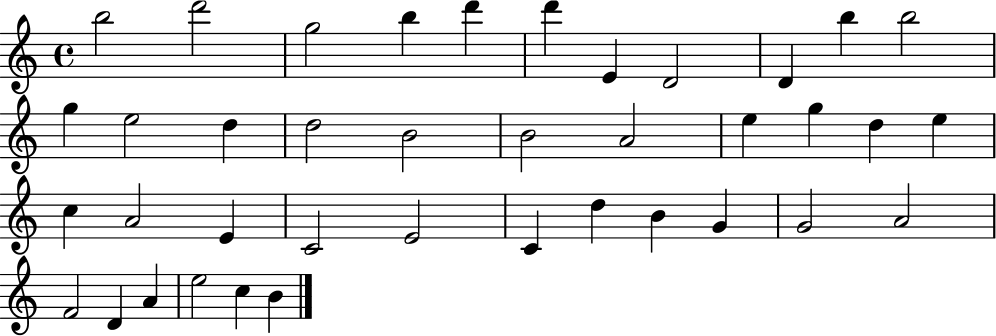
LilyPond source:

{
  \clef treble
  \time 4/4
  \defaultTimeSignature
  \key c \major
  b''2 d'''2 | g''2 b''4 d'''4 | d'''4 e'4 d'2 | d'4 b''4 b''2 | \break g''4 e''2 d''4 | d''2 b'2 | b'2 a'2 | e''4 g''4 d''4 e''4 | \break c''4 a'2 e'4 | c'2 e'2 | c'4 d''4 b'4 g'4 | g'2 a'2 | \break f'2 d'4 a'4 | e''2 c''4 b'4 | \bar "|."
}